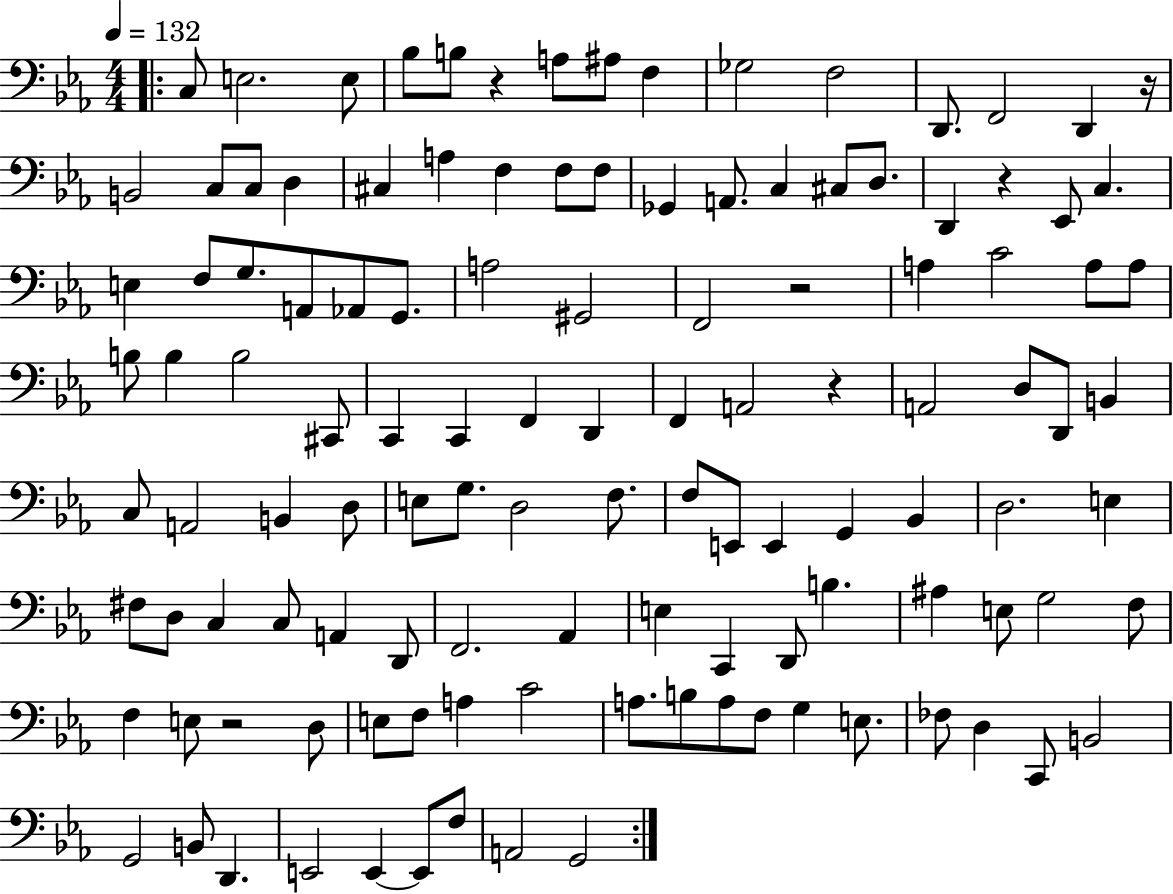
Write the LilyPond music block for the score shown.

{
  \clef bass
  \numericTimeSignature
  \time 4/4
  \key ees \major
  \tempo 4 = 132
  \repeat volta 2 { \bar ".|:" c8 e2. e8 | bes8 b8 r4 a8 ais8 f4 | ges2 f2 | d,8. f,2 d,4 r16 | \break b,2 c8 c8 d4 | cis4 a4 f4 f8 f8 | ges,4 a,8. c4 cis8 d8. | d,4 r4 ees,8 c4. | \break e4 f8 g8. a,8 aes,8 g,8. | a2 gis,2 | f,2 r2 | a4 c'2 a8 a8 | \break b8 b4 b2 cis,8 | c,4 c,4 f,4 d,4 | f,4 a,2 r4 | a,2 d8 d,8 b,4 | \break c8 a,2 b,4 d8 | e8 g8. d2 f8. | f8 e,8 e,4 g,4 bes,4 | d2. e4 | \break fis8 d8 c4 c8 a,4 d,8 | f,2. aes,4 | e4 c,4 d,8 b4. | ais4 e8 g2 f8 | \break f4 e8 r2 d8 | e8 f8 a4 c'2 | a8. b8 a8 f8 g4 e8. | fes8 d4 c,8 b,2 | \break g,2 b,8 d,4. | e,2 e,4~ e,8 f8 | a,2 g,2 | }
}